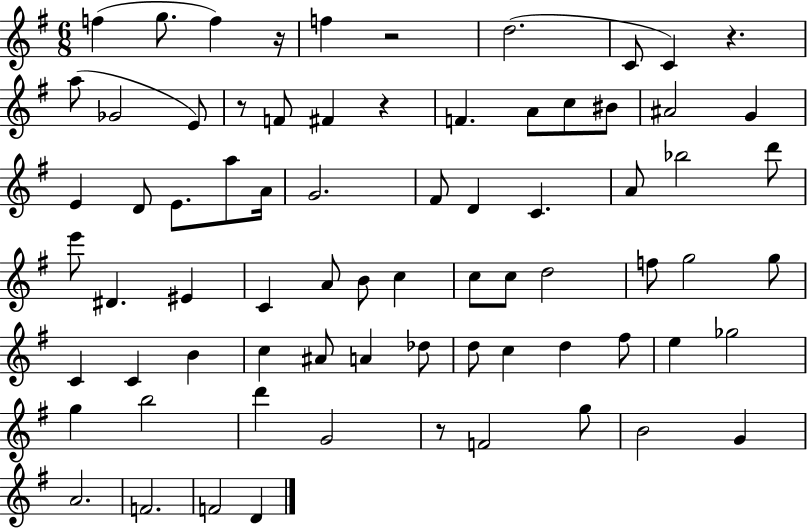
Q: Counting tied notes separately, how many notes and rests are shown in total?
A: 74